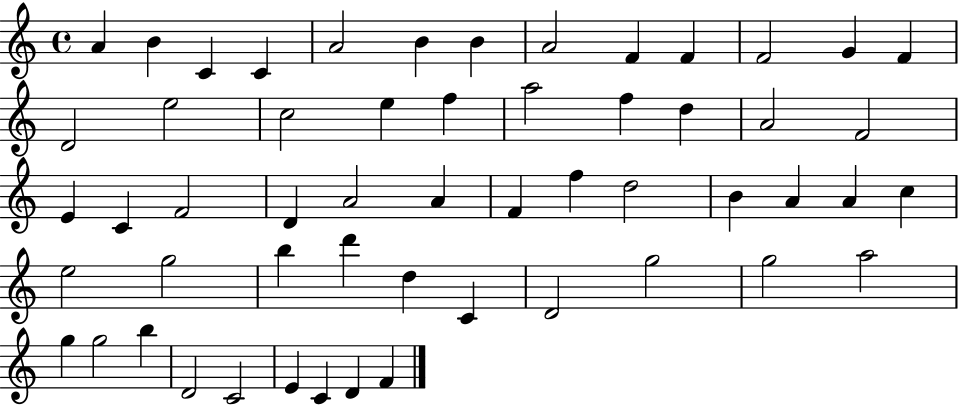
{
  \clef treble
  \time 4/4
  \defaultTimeSignature
  \key c \major
  a'4 b'4 c'4 c'4 | a'2 b'4 b'4 | a'2 f'4 f'4 | f'2 g'4 f'4 | \break d'2 e''2 | c''2 e''4 f''4 | a''2 f''4 d''4 | a'2 f'2 | \break e'4 c'4 f'2 | d'4 a'2 a'4 | f'4 f''4 d''2 | b'4 a'4 a'4 c''4 | \break e''2 g''2 | b''4 d'''4 d''4 c'4 | d'2 g''2 | g''2 a''2 | \break g''4 g''2 b''4 | d'2 c'2 | e'4 c'4 d'4 f'4 | \bar "|."
}